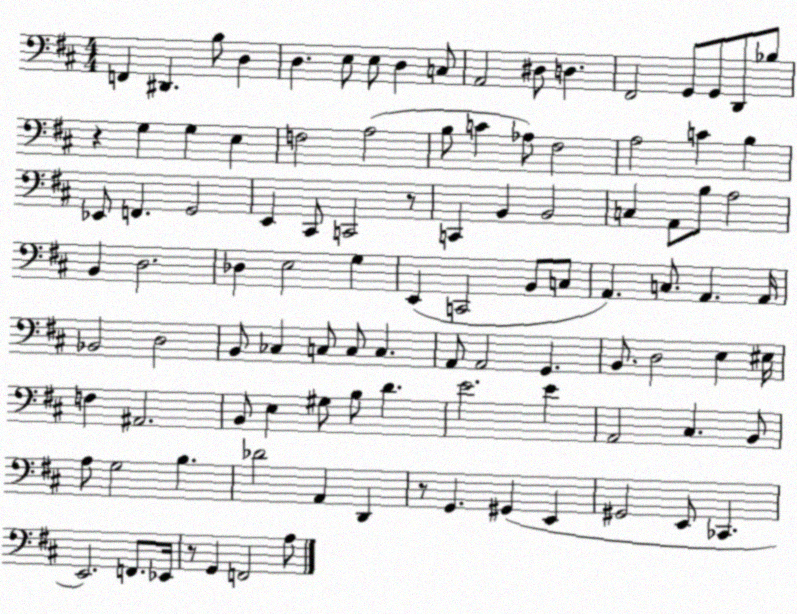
X:1
T:
M:4/4
L:1/8
K:D clef=bass
=F,,2 ^D,,3 B, =D,2 | D,3 E, E, D,2 =C, | A,,4 ^D, =D,3 | F,,4 G,, G,, D,, _B, |
z2 G,2 G,2 E,2 | =F,4 (A,4 | B, =C2 _A,) F,4 | A,4 =C2 B,2 |
_E,, =F,,3 G,,4 | E,,2 C,, =C,,4 z | =C,,2 B,,2 B,,4 | =C,2 A,, B, A,4 |
B,,2 D,6 | _D,2 E,4 G,2 | (E,,2 =C,,4 B,, =C, | A,,3) =C,3/2 A,,3 A,,/2 |
_B,,4 D,4 | B,, _C,2 =C, =C, =C,3 | A,, A,,4 G,,3 | B,,3/2 D,4 E,2 ^E,/2 |
=F,2 ^A,,6 | B,, E,2 ^G, B, D3 | E6 E2 | A,,4 C,3 B,, |
A, G,4 B,3 | _D4 A,,2 =D,,2 | z G,,3 (^G,,2 E,,2 | ^G,,4 E,, _C,,3 |
E,,6) =F,,3/2 _E,,/2 | z G,,2 =F,,4 A, |]